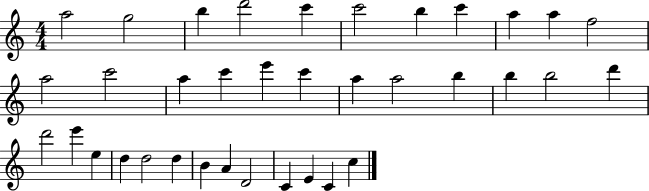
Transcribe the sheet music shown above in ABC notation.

X:1
T:
M:4/4
L:1/8
K:C
a4 g4 | b2 d'4 c'2 | c'4 b2 c'2 | a2 a2 f4 |
a4 c'4 | a2 c'2 e'2 c'2 | a2 a4 b2 | b2 b4 d'2 |
d'4 e'2 e2 | d2 d4 d2 | B2 A2 D4 | C2 E2 C2 c2 |]